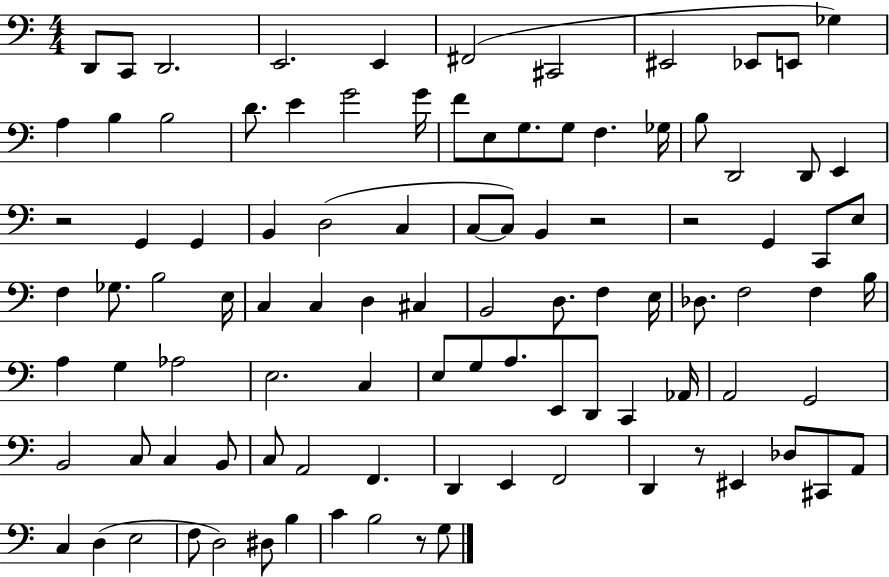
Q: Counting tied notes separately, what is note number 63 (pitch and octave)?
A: A3